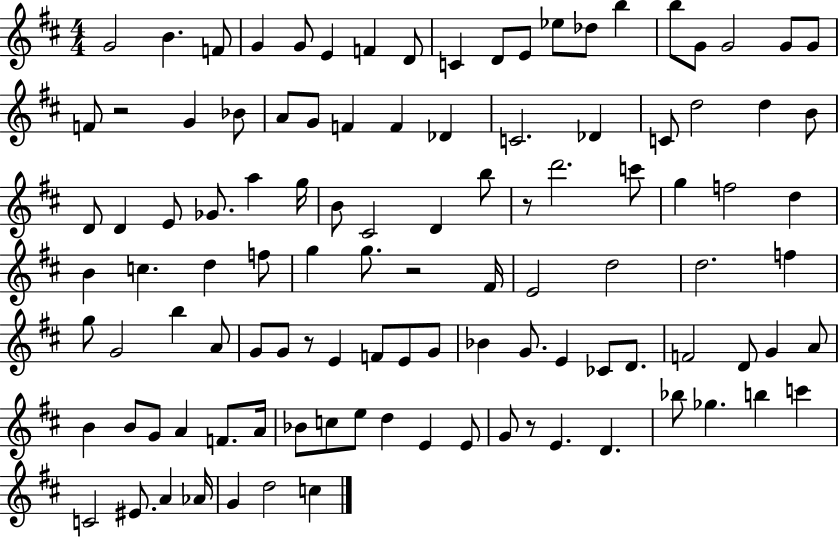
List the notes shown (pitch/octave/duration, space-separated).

G4/h B4/q. F4/e G4/q G4/e E4/q F4/q D4/e C4/q D4/e E4/e Eb5/e Db5/e B5/q B5/e G4/e G4/h G4/e G4/e F4/e R/h G4/q Bb4/e A4/e G4/e F4/q F4/q Db4/q C4/h. Db4/q C4/e D5/h D5/q B4/e D4/e D4/q E4/e Gb4/e. A5/q G5/s B4/e C#4/h D4/q B5/e R/e D6/h. C6/e G5/q F5/h D5/q B4/q C5/q. D5/q F5/e G5/q G5/e. R/h F#4/s E4/h D5/h D5/h. F5/q G5/e G4/h B5/q A4/e G4/e G4/e R/e E4/q F4/e E4/e G4/e Bb4/q G4/e. E4/q Cb4/e D4/e. F4/h D4/e G4/q A4/e B4/q B4/e G4/e A4/q F4/e. A4/s Bb4/e C5/e E5/e D5/q E4/q E4/e G4/e R/e E4/q. D4/q. Bb5/e Gb5/q. B5/q C6/q C4/h E#4/e. A4/q Ab4/s G4/q D5/h C5/q